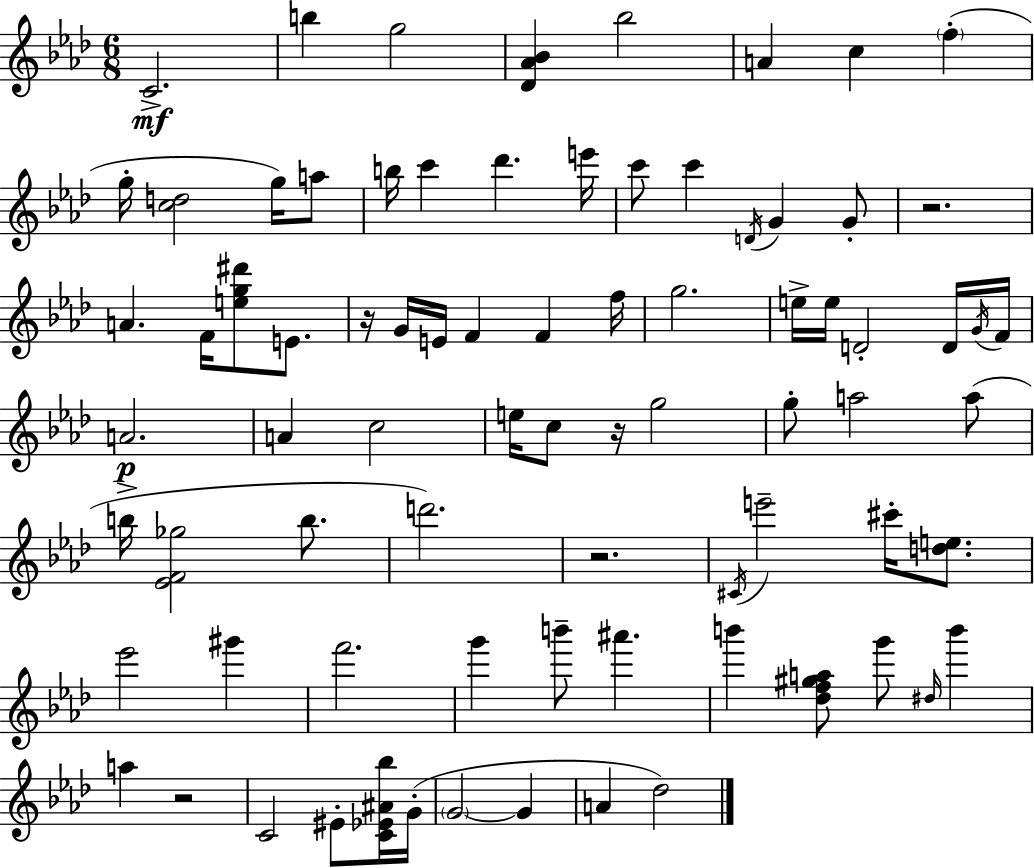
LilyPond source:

{
  \clef treble
  \numericTimeSignature
  \time 6/8
  \key f \minor
  c'2.->\mf | b''4 g''2 | <des' aes' bes'>4 bes''2 | a'4 c''4 \parenthesize f''4-.( | \break g''16-. <c'' d''>2 g''16) a''8 | b''16 c'''4 des'''4. e'''16 | c'''8 c'''4 \acciaccatura { d'16 } g'4 g'8-. | r2. | \break a'4. f'16 <e'' g'' dis'''>8 e'8. | r16 g'16 e'16 f'4 f'4 f''16 | g''2. | e''16-> e''16 d'2-. d'16 \acciaccatura { g'16 } f'16 | \break a'2.\p | a'4 c''2 | e''16 c''8 r16 g''2 | g''8-. a''2 a''8( | \break b''16-> <ees' f' ges''>2 b''8. | d'''2.) | r2. | \acciaccatura { cis'16 } e'''2-- cis'''16-. <d'' e''>8. | \break ees'''2 gis'''4 | f'''2. | g'''4 b'''8-- ais'''4. | b'''4 <des'' f'' gis'' a''>8 g'''8 \grace { dis''16 } b'''4 | \break a''4 r2 | c'2 eis'8-. <c' ees' ais' bes''>16 g'16-.( | \parenthesize g'2~ g'4 | a'4 des''2) | \break \bar "|."
}